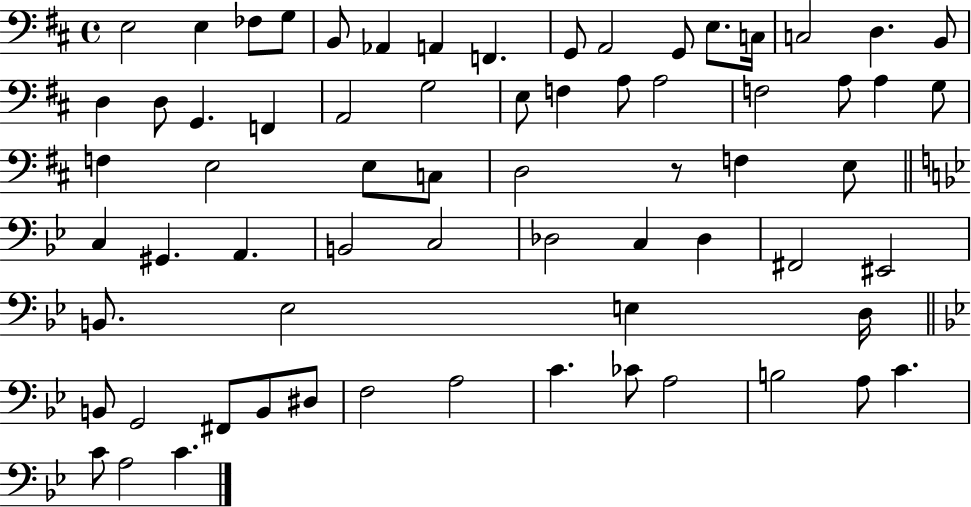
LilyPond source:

{
  \clef bass
  \time 4/4
  \defaultTimeSignature
  \key d \major
  e2 e4 fes8 g8 | b,8 aes,4 a,4 f,4. | g,8 a,2 g,8 e8. c16 | c2 d4. b,8 | \break d4 d8 g,4. f,4 | a,2 g2 | e8 f4 a8 a2 | f2 a8 a4 g8 | \break f4 e2 e8 c8 | d2 r8 f4 e8 | \bar "||" \break \key g \minor c4 gis,4. a,4. | b,2 c2 | des2 c4 des4 | fis,2 eis,2 | \break b,8. ees2 e4 d16 | \bar "||" \break \key bes \major b,8 g,2 fis,8 b,8 dis8 | f2 a2 | c'4. ces'8 a2 | b2 a8 c'4. | \break c'8 a2 c'4. | \bar "|."
}